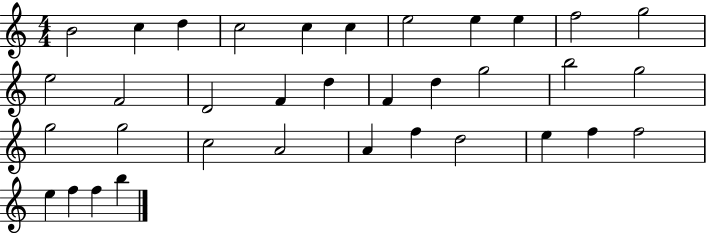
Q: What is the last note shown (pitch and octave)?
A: B5